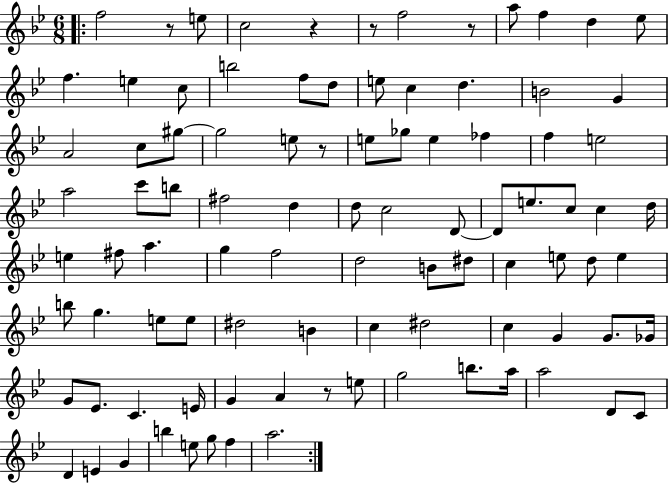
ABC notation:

X:1
T:
M:6/8
L:1/8
K:Bb
|: f4 z =e | c4 z2 | z f4 z | a f2 d2 e |
f3 =e2 c | =b4 f d | =e c2 d3 | =B4 G2 |
A4 c ^g- | ^g4 =e z | =e _g =e2 _f2 | f2 =e4 |
a4 c' =b | ^f4 d2 | d c4 D- | D =e3/2 c c2 d/2 |
=e2 ^f a3 | g2 f4 | d4 =B ^d | c2 =e d =e2 |
=b g3 =e =e | ^d4 =B2 | c2 ^d4 | c2 G2 G3/2 _G/2 |
G E3/2 C3 =E/2 | G2 A2 z =e | g4 =b3/2 a/2 | a4 D C |
D2 =E2 G2 | =b2 =e g f2 | a6 :|